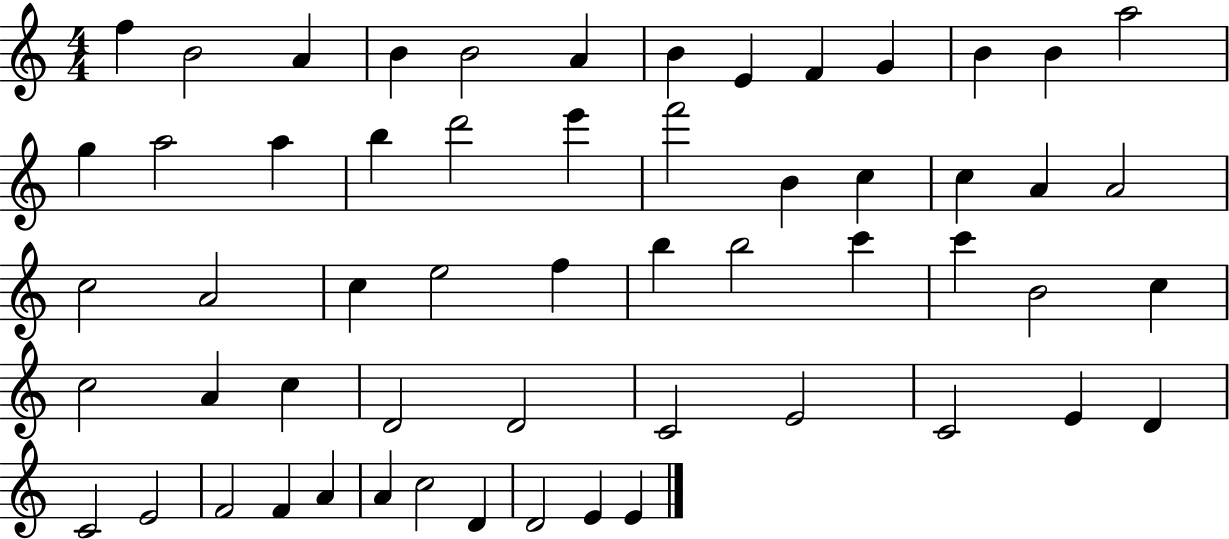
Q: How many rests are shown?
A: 0